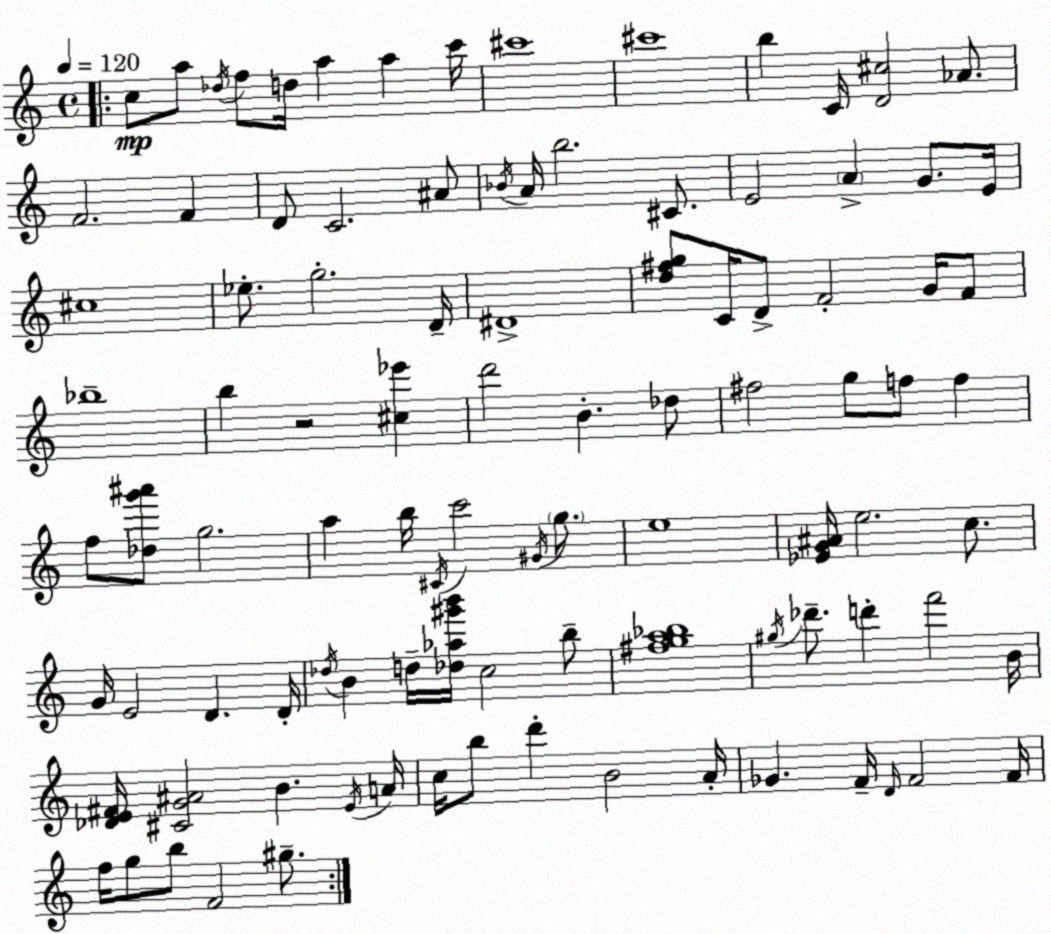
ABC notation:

X:1
T:
M:C
L:1/8
Q:1/4=120
K:C
|: !mp!c a {/_d/2} f =d/2 a2 a2 c'/2 | ^c'8 | ^c'8 | b2 C/2 [D^c]4 _A3/2 |
F6 F2 | D C6 ^A | {/_B/2} A/2 =b6 ^C3/2 | E4 !accent!A2 G3/2 E/2 |
^c8 | ._e3/2 .g6 !tenuto!D/2 | !accent!^D8 | [d^fg] C/2 !accent!D .=F4 G/2 =F |
!tenuto!_b8 | b2 z4 [^c_e']2 | d'4 .B3 _d | ^f4 g =f =f2 |
f [_dg'^a'] g6 | a2 b/2 {/^C/2} =c'4 {/^G/2} =g3/2 | e8 | [_EG^A]/2 =e6 c3/2 |
G/2 E4 D3 .D/2 | {/_d/2} B2 !tenuto!=d/2 [_d_a^g'b']/2 c4 !tenuto!b | [^fga_b]8 | {/^g/2} !tenuto!_d'3/2 .=d'2 f'4 B/2 |
[_DE^F]/2 [^CG^A]4 B3 {/E/2} =A/2 | c/2 b .d'2 B4 .A/2 | _G3 !tenuto!F/2 {D/2} F4 F/2 | f/2 g b F4 !tenuto!^g3/2 :|